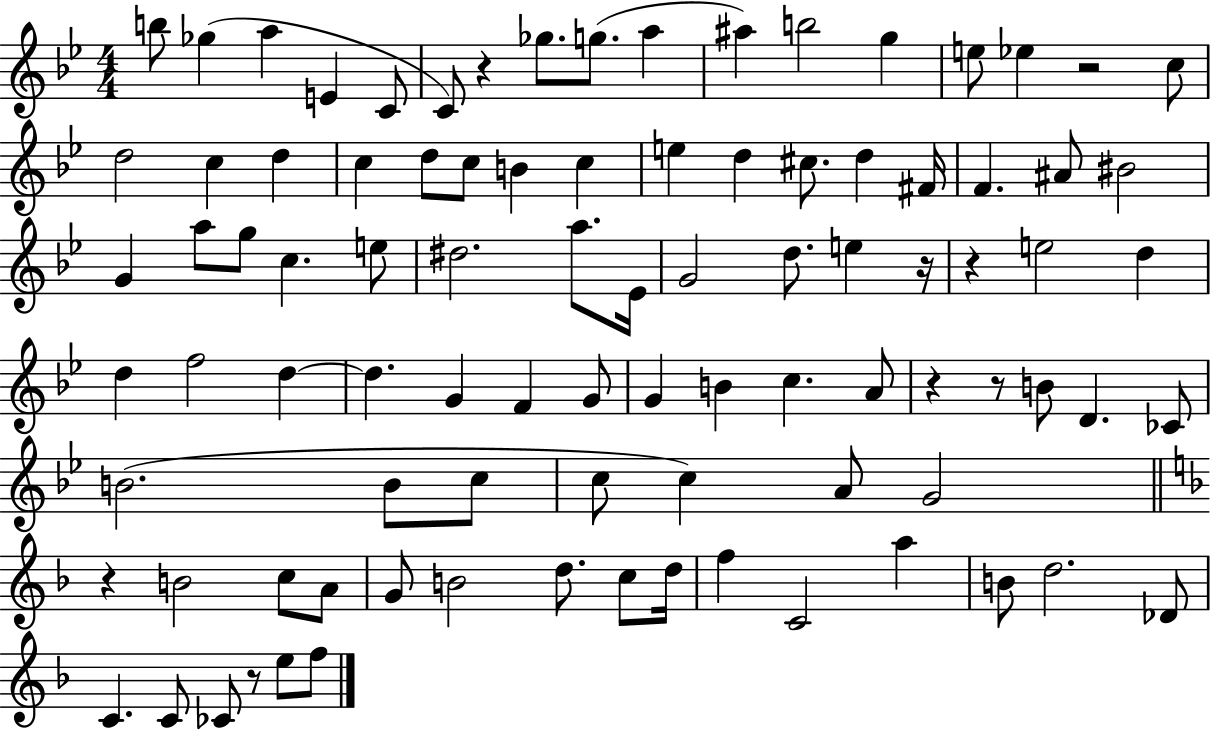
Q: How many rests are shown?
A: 8